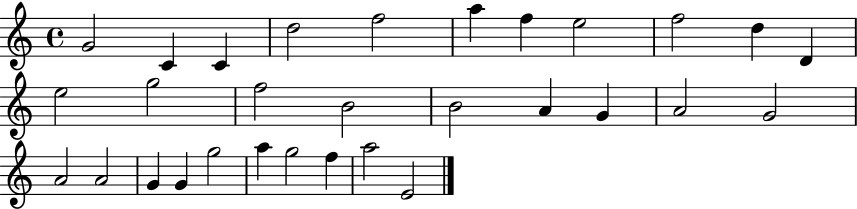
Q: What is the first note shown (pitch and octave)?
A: G4